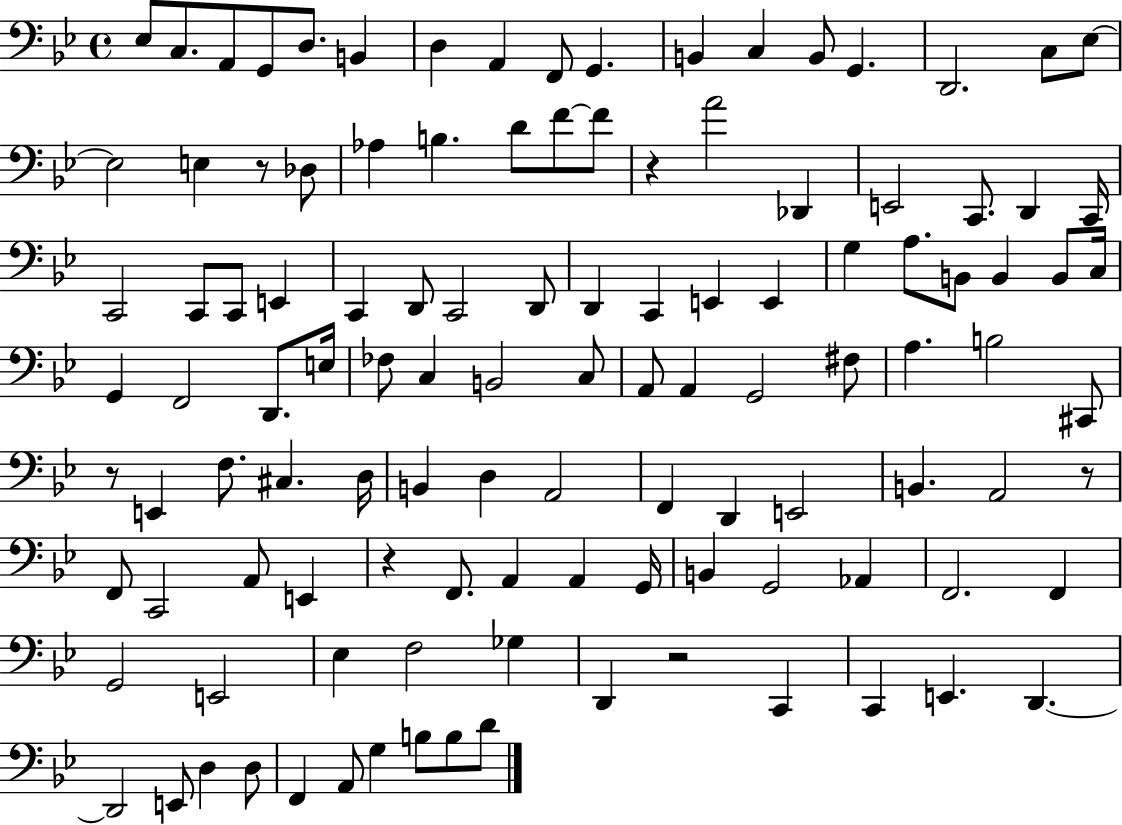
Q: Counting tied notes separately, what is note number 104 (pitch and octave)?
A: F2